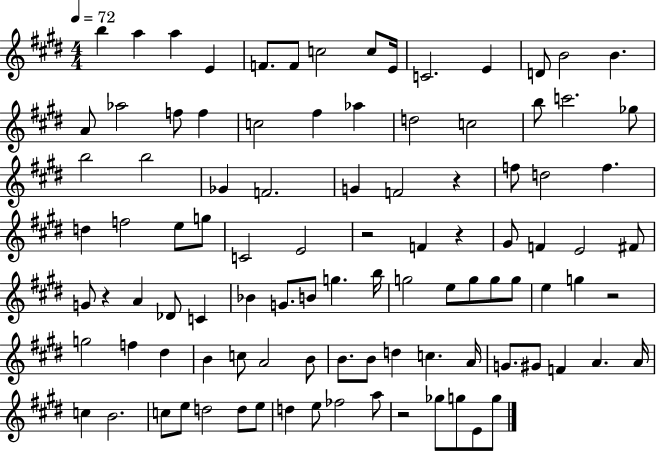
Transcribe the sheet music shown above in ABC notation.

X:1
T:
M:4/4
L:1/8
Q:1/4=72
K:E
b2 a2 a2 E2 | =F3/2 =F =c4 =c E/2 | =C6 E2 | =D B4 B3 |
A _a4 =f =f2 | =c4 f2 _a2 | =d4 =c4 | b =c'6 _g |
b4 b4 | _G2 =F6 | =G2 =F4 z2 | =f =d4 =f3 |
=d2 =f4 e =g | =C4 E4 | z4 =F2 z2 | G =F2 E4 ^F |
=G z2 A2 _D =C2 | _B2 =G3/2 =B =g3 =b/2 | =g4 e =g =g =g | e2 =g2 z4 |
=g4 =f2 d2 | B2 =c A4 B | B3/2 B =d2 =c3 A/2 | =G3/2 ^G =F2 A3 A/2 |
=c2 B6 | =c e =d4 =d e | =d2 e _f4 a | z4 _g =g E =g |]